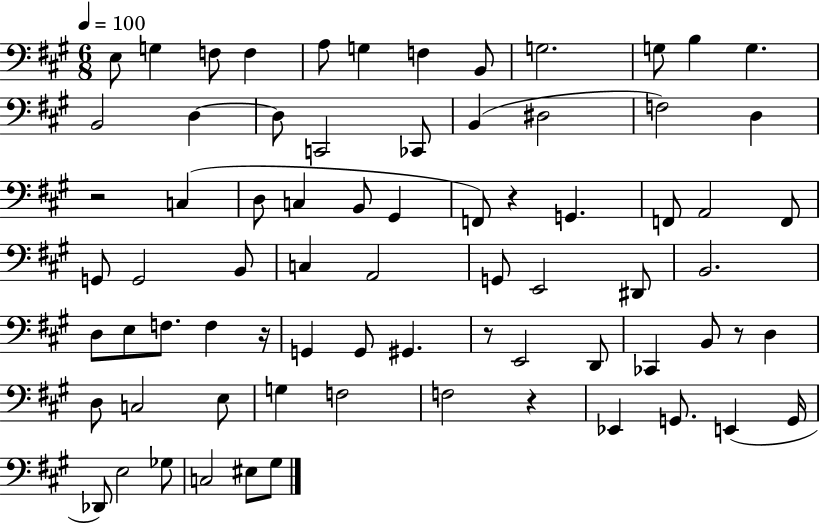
E3/e G3/q F3/e F3/q A3/e G3/q F3/q B2/e G3/h. G3/e B3/q G3/q. B2/h D3/q D3/e C2/h Cb2/e B2/q D#3/h F3/h D3/q R/h C3/q D3/e C3/q B2/e G#2/q F2/e R/q G2/q. F2/e A2/h F2/e G2/e G2/h B2/e C3/q A2/h G2/e E2/h D#2/e B2/h. D3/e E3/e F3/e. F3/q R/s G2/q G2/e G#2/q. R/e E2/h D2/e Cb2/q B2/e R/e D3/q D3/e C3/h E3/e G3/q F3/h F3/h R/q Eb2/q G2/e. E2/q G2/s Db2/e E3/h Gb3/e C3/h E#3/e G#3/e